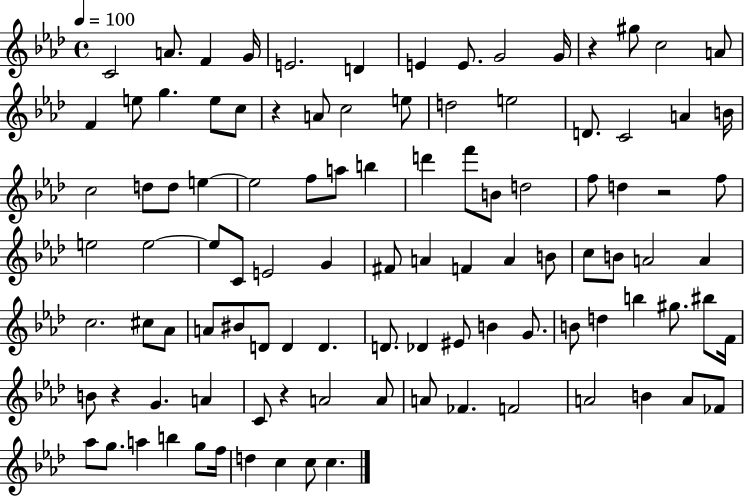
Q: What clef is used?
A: treble